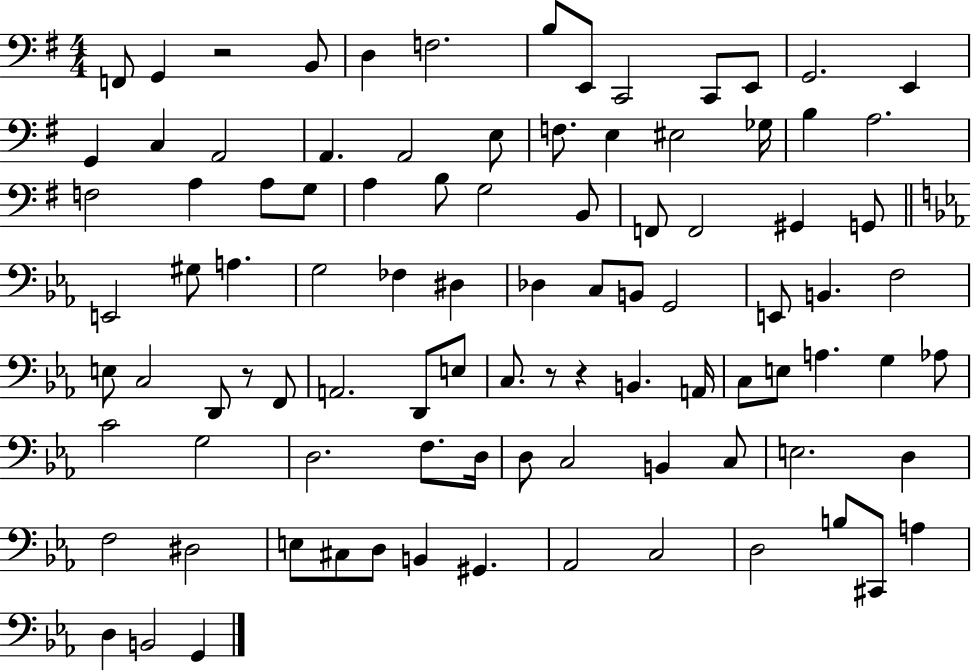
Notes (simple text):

F2/e G2/q R/h B2/e D3/q F3/h. B3/e E2/e C2/h C2/e E2/e G2/h. E2/q G2/q C3/q A2/h A2/q. A2/h E3/e F3/e. E3/q E#3/h Gb3/s B3/q A3/h. F3/h A3/q A3/e G3/e A3/q B3/e G3/h B2/e F2/e F2/h G#2/q G2/e E2/h G#3/e A3/q. G3/h Fb3/q D#3/q Db3/q C3/e B2/e G2/h E2/e B2/q. F3/h E3/e C3/h D2/e R/e F2/e A2/h. D2/e E3/e C3/e. R/e R/q B2/q. A2/s C3/e E3/e A3/q. G3/q Ab3/e C4/h G3/h D3/h. F3/e. D3/s D3/e C3/h B2/q C3/e E3/h. D3/q F3/h D#3/h E3/e C#3/e D3/e B2/q G#2/q. Ab2/h C3/h D3/h B3/e C#2/e A3/q D3/q B2/h G2/q